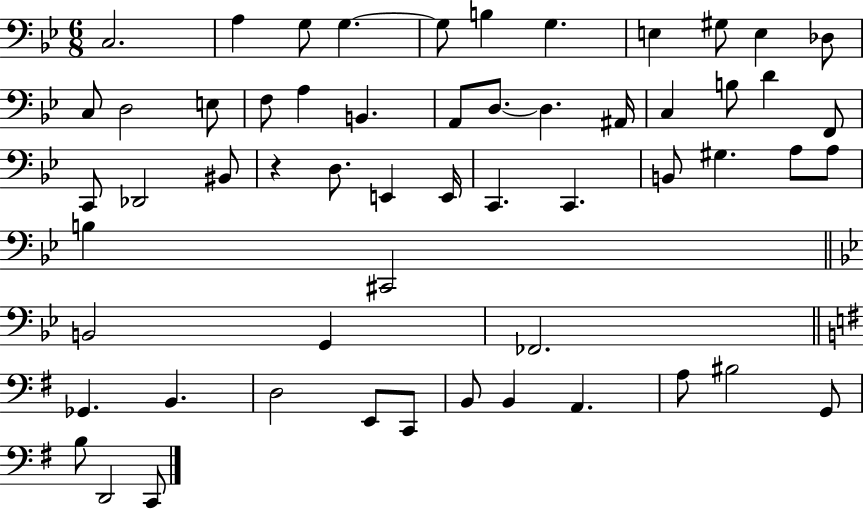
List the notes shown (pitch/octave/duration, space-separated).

C3/h. A3/q G3/e G3/q. G3/e B3/q G3/q. E3/q G#3/e E3/q Db3/e C3/e D3/h E3/e F3/e A3/q B2/q. A2/e D3/e. D3/q. A#2/s C3/q B3/e D4/q F2/e C2/e Db2/h B#2/e R/q D3/e. E2/q E2/s C2/q. C2/q. B2/e G#3/q. A3/e A3/e B3/q C#2/h B2/h G2/q Fb2/h. Gb2/q. B2/q. D3/h E2/e C2/e B2/e B2/q A2/q. A3/e B#3/h G2/e B3/e D2/h C2/e